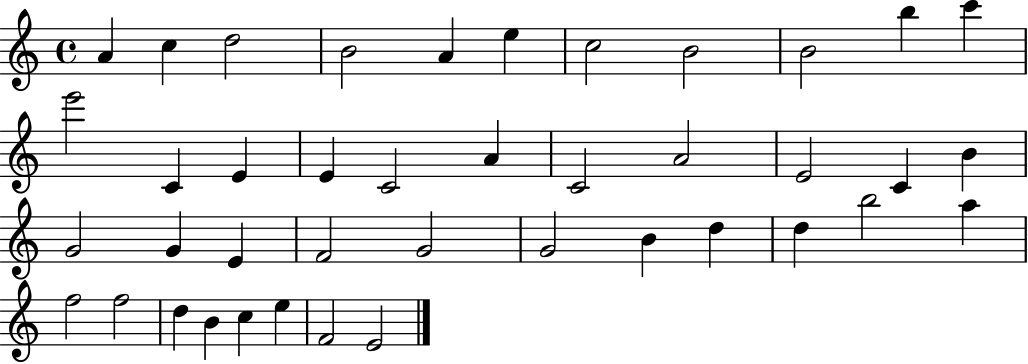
A4/q C5/q D5/h B4/h A4/q E5/q C5/h B4/h B4/h B5/q C6/q E6/h C4/q E4/q E4/q C4/h A4/q C4/h A4/h E4/h C4/q B4/q G4/h G4/q E4/q F4/h G4/h G4/h B4/q D5/q D5/q B5/h A5/q F5/h F5/h D5/q B4/q C5/q E5/q F4/h E4/h